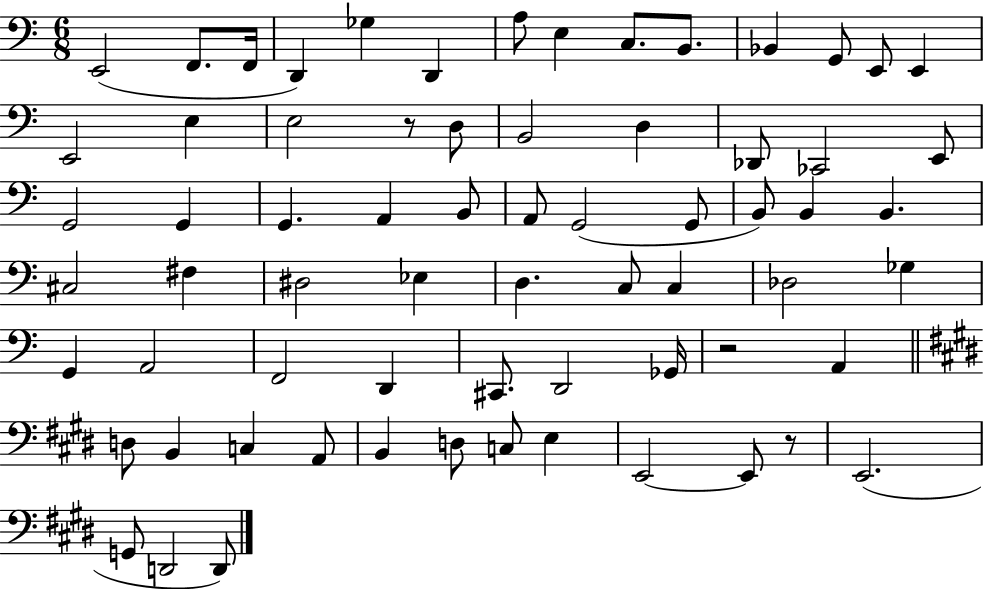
{
  \clef bass
  \numericTimeSignature
  \time 6/8
  \key c \major
  e,2( f,8. f,16 | d,4) ges4 d,4 | a8 e4 c8. b,8. | bes,4 g,8 e,8 e,4 | \break e,2 e4 | e2 r8 d8 | b,2 d4 | des,8 ces,2 e,8 | \break g,2 g,4 | g,4. a,4 b,8 | a,8 g,2( g,8 | b,8) b,4 b,4. | \break cis2 fis4 | dis2 ees4 | d4. c8 c4 | des2 ges4 | \break g,4 a,2 | f,2 d,4 | cis,8. d,2 ges,16 | r2 a,4 | \break \bar "||" \break \key e \major d8 b,4 c4 a,8 | b,4 d8 c8 e4 | e,2~ e,8 r8 | e,2.( | \break g,8 d,2 d,8) | \bar "|."
}